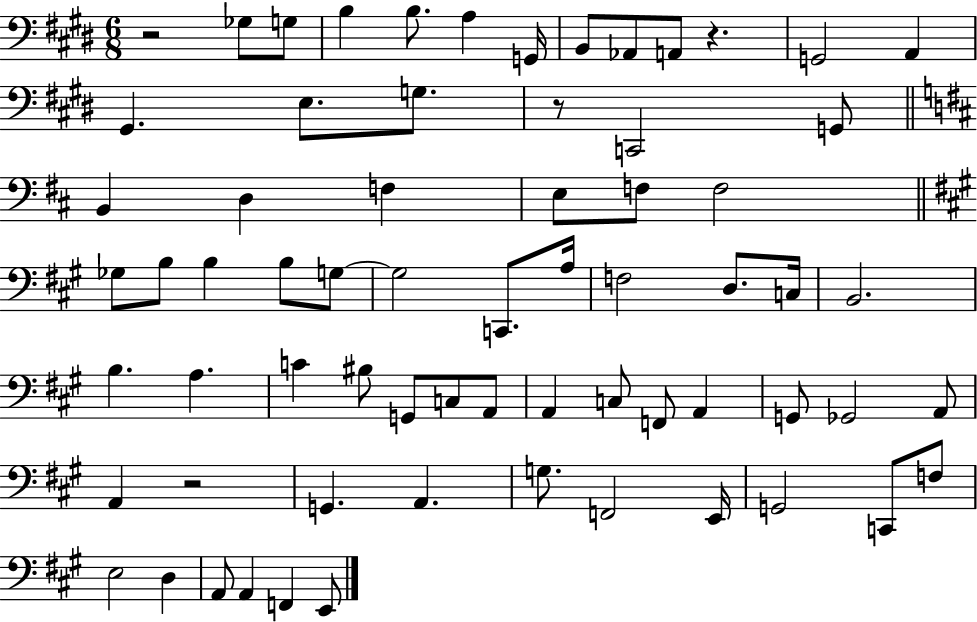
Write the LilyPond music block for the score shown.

{
  \clef bass
  \numericTimeSignature
  \time 6/8
  \key e \major
  r2 ges8 g8 | b4 b8. a4 g,16 | b,8 aes,8 a,8 r4. | g,2 a,4 | \break gis,4. e8. g8. | r8 c,2 g,8 | \bar "||" \break \key d \major b,4 d4 f4 | e8 f8 f2 | \bar "||" \break \key a \major ges8 b8 b4 b8 g8~ | g2 c,8. a16 | f2 d8. c16 | b,2. | \break b4. a4. | c'4 bis8 g,8 c8 a,8 | a,4 c8 f,8 a,4 | g,8 ges,2 a,8 | \break a,4 r2 | g,4. a,4. | g8. f,2 e,16 | g,2 c,8 f8 | \break e2 d4 | a,8 a,4 f,4 e,8 | \bar "|."
}